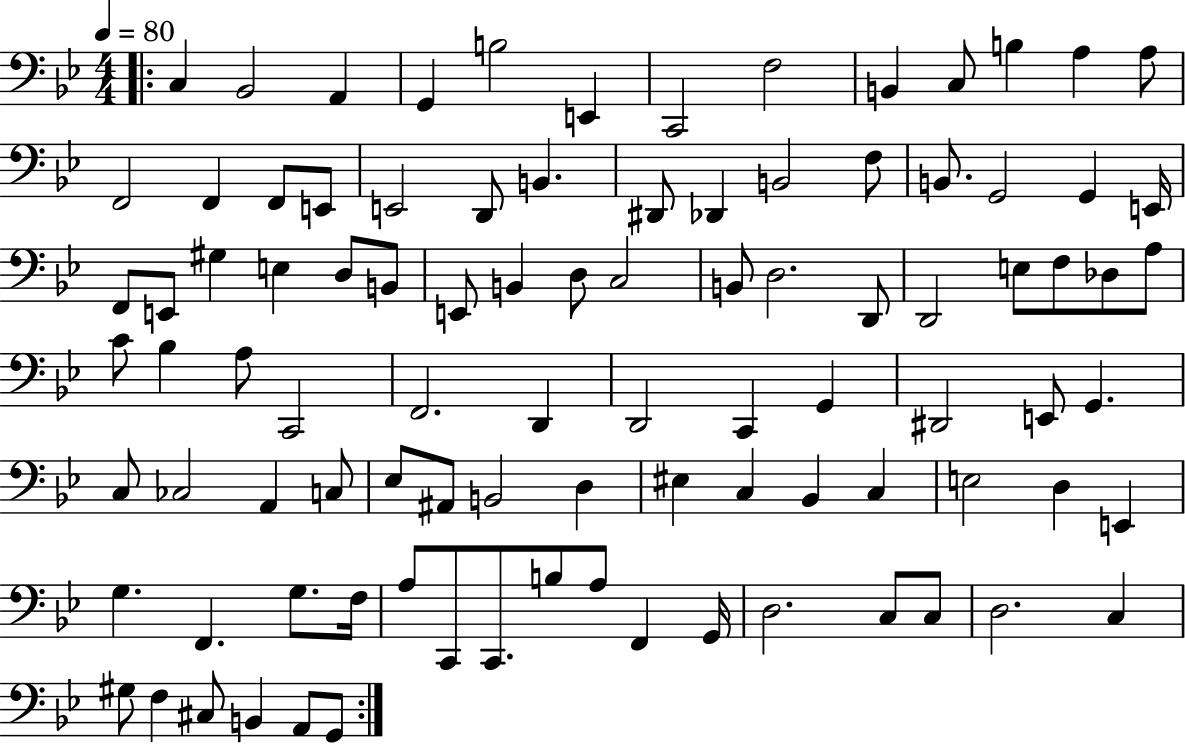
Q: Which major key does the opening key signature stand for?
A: Bb major